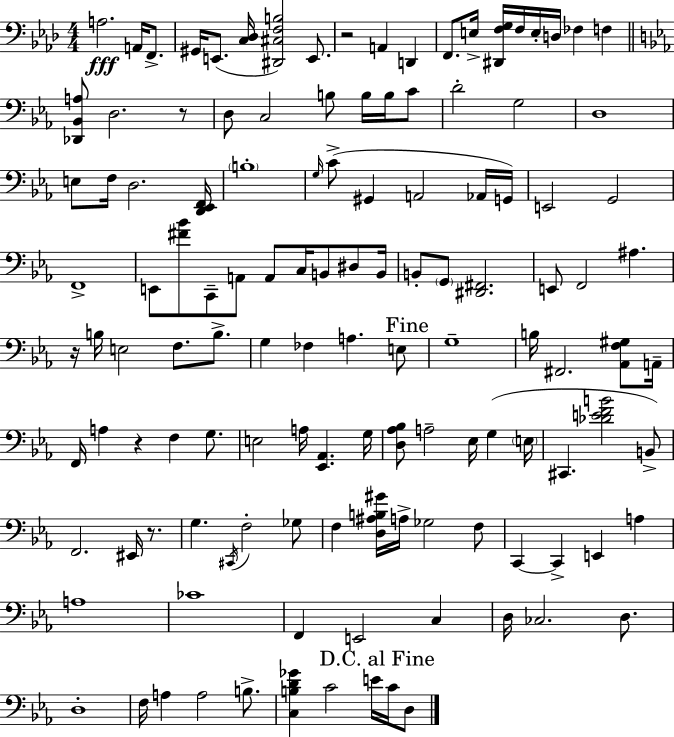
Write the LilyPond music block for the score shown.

{
  \clef bass
  \numericTimeSignature
  \time 4/4
  \key aes \major
  a2.\fff a,16 f,8.-> | gis,16 e,8.( <c des>16 <dis, cis f b>2) e,8. | r2 a,4 d,4 | f,8. e16-> <dis, f g>16 f16 e16-. d16 fes4 f4 | \break \bar "||" \break \key c \minor <des, bes, a>8 d2. r8 | d8 c2 b8 b16 b16 c'8 | d'2-. g2 | d1 | \break e8 f16 d2. <d, ees, f,>16 | \parenthesize b1-. | \grace { g16 }( c'8-> gis,4 a,2 aes,16 g,16) | e,2 g,2 | \break f,1-> | e,8 <fis' bes'>8 c,8-- a,8 a,8 c16 b,8 dis8 b,16 | b,8-. \parenthesize g,8 <dis, fis,>2. | e,8 f,2 ais4. | \break r16 b16 e2 f8. b8.-> | g4 fes4 a4. e8 | \once \override Score.RehearsalMark.break-visibility = #begin-of-line-invisible \once \override Score.RehearsalMark.self-alignment-X = #RIGHT \mark "Fine" g1-- | b16 fis,2. <aes, f gis>8 a,16-- | \break f,16 a4 r4 f4 g8. | e2 a16 <ees, aes,>4. g16 | <d aes bes>8 a2-- ees16 g4( \parenthesize e16 | cis,4. <des' e' f' b'>2 b,8->) | \break f,2. eis,16 r8. | g4. \acciaccatura { cis,16 } f2-. ges8 | f4 <d ais b gis'>16 a16-> ges2 f8 | c,4~ c,4-> e,4 a4 | \break a1 | ces'1 | f,4 e,2 c4 | d16 ces2. d8. | \break d1-. | f16 a4 a2 b8.-> | <c b d' ges'>4 c'2 e'16 c'16 d8 | \once \override Score.RehearsalMark.break-visibility = #begin-of-line-invisible \once \override Score.RehearsalMark.self-alignment-X = #RIGHT \mark "D.C. al Fine" \bar "|."
}